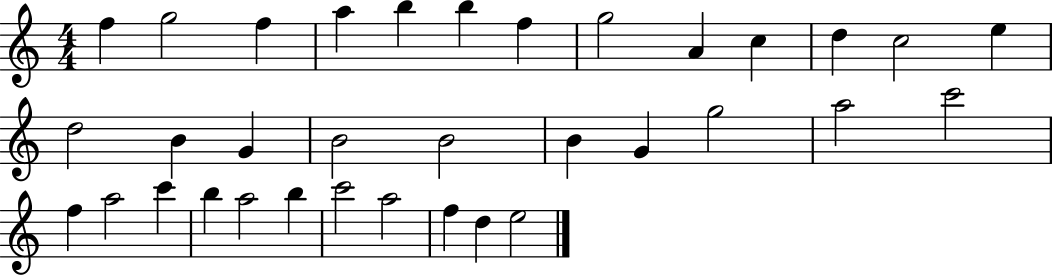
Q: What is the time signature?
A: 4/4